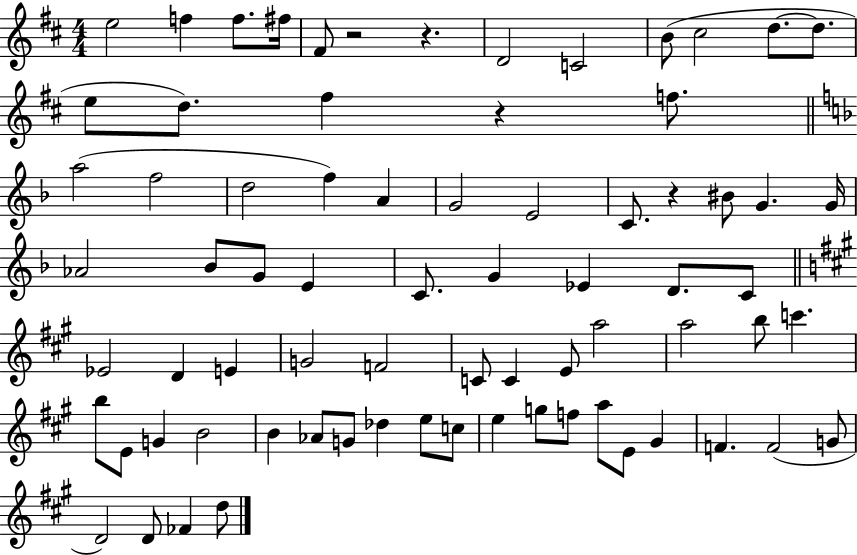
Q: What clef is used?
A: treble